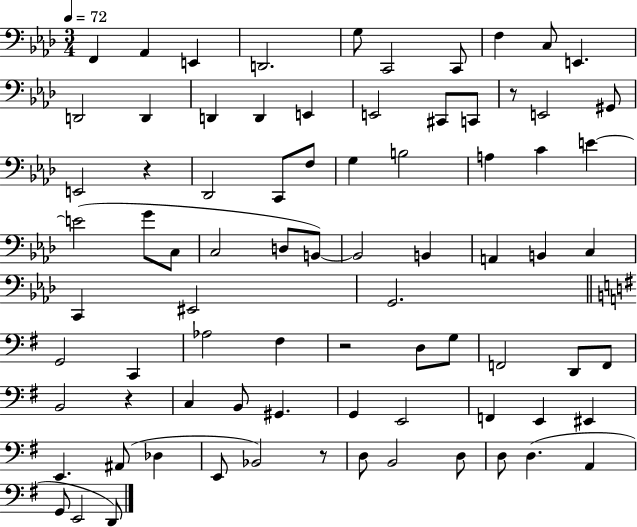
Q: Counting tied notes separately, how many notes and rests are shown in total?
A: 80